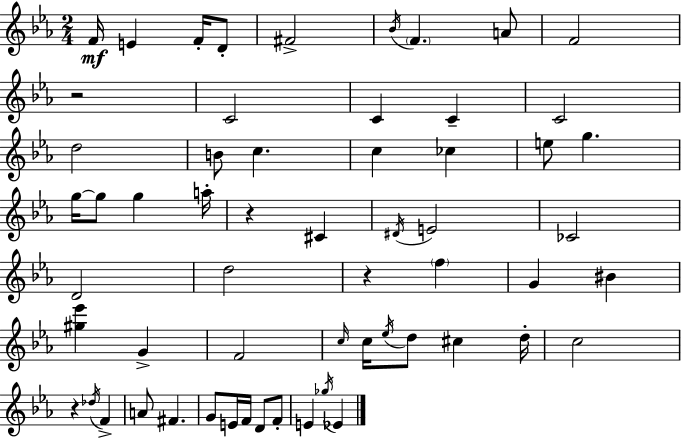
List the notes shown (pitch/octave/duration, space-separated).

F4/s E4/q F4/s D4/e F#4/h {Bb4/s} F4/q. A4/e F4/h R/h C4/h C4/q C4/q C4/h D5/h B4/e C5/q. C5/q Cb5/q E5/e G5/q. G5/s G5/e G5/q A5/s R/q C#4/q {D#4/s} E4/h Cb4/h D4/h D5/h R/q F5/q G4/q B#4/q [G#5,Eb6]/q G4/q F4/h {C5/s} C5/s {Eb5/s} D5/e C#5/q D5/s C5/h R/q {Db5/s} F4/q A4/e F#4/q. G4/e E4/s F4/s D4/e F4/e E4/q {Gb5/s} Eb4/q